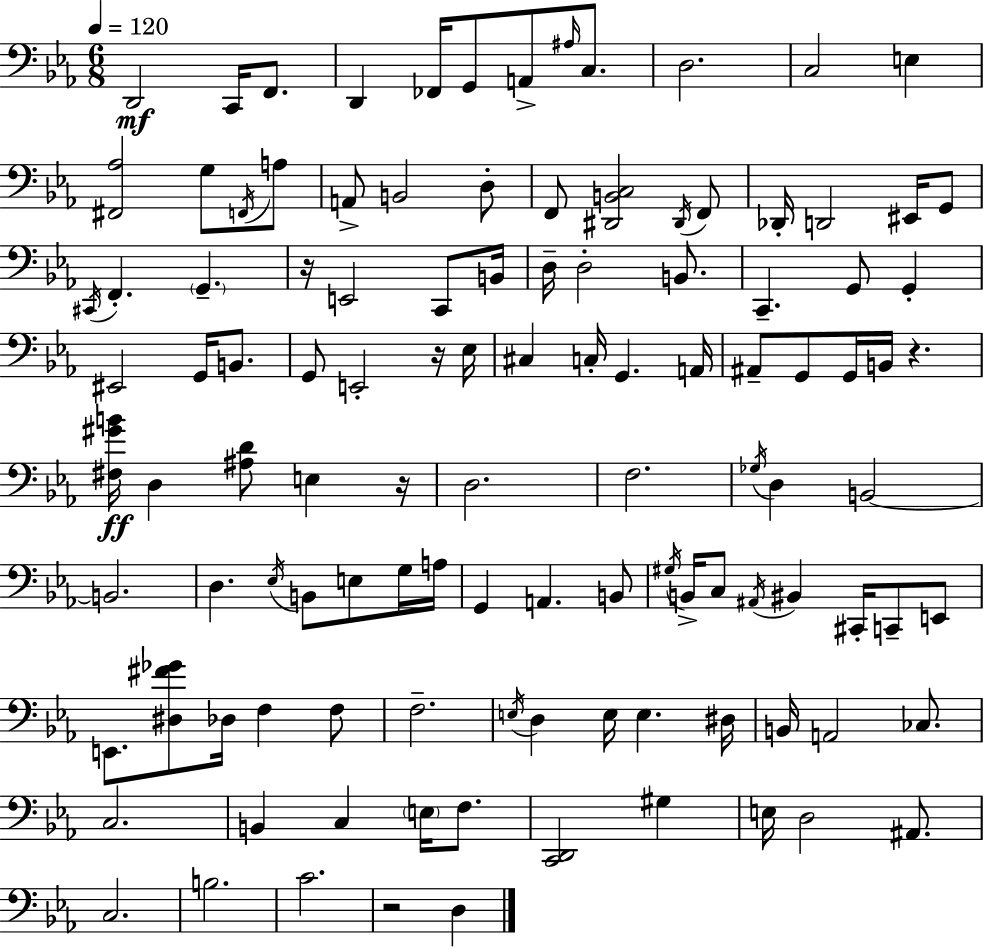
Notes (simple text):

D2/h C2/s F2/e. D2/q Fb2/s G2/e A2/e {A#3/s} C3/e. D3/h. C3/h E3/q [F#2,Ab3]/h G3/e {F2/s} A3/e A2/e B2/h D3/e F2/e [D#2,B2,C3]/h {D#2/s} F2/e Db2/s D2/h E#2/s G2/e {C#2/s} F2/q. G2/q. R/s E2/h C2/e B2/s D3/s D3/h B2/e. C2/q. G2/e G2/q E#2/h G2/s B2/e. G2/e E2/h R/s Eb3/s C#3/q C3/s G2/q. A2/s A#2/e G2/e G2/s B2/s R/q. [F#3,G#4,B4]/s D3/q [A#3,D4]/e E3/q R/s D3/h. F3/h. {Gb3/s} D3/q B2/h B2/h. D3/q. {Eb3/s} B2/e E3/e G3/s A3/s G2/q A2/q. B2/e {G#3/s} B2/s C3/e {A#2/s} B#2/q C#2/s C2/e E2/e E2/e. [D#3,F#4,Gb4]/e Db3/s F3/q F3/e F3/h. {E3/s} D3/q E3/s E3/q. D#3/s B2/s A2/h Cb3/e. C3/h. B2/q C3/q E3/s F3/e. [C2,D2]/h G#3/q E3/s D3/h A#2/e. C3/h. B3/h. C4/h. R/h D3/q